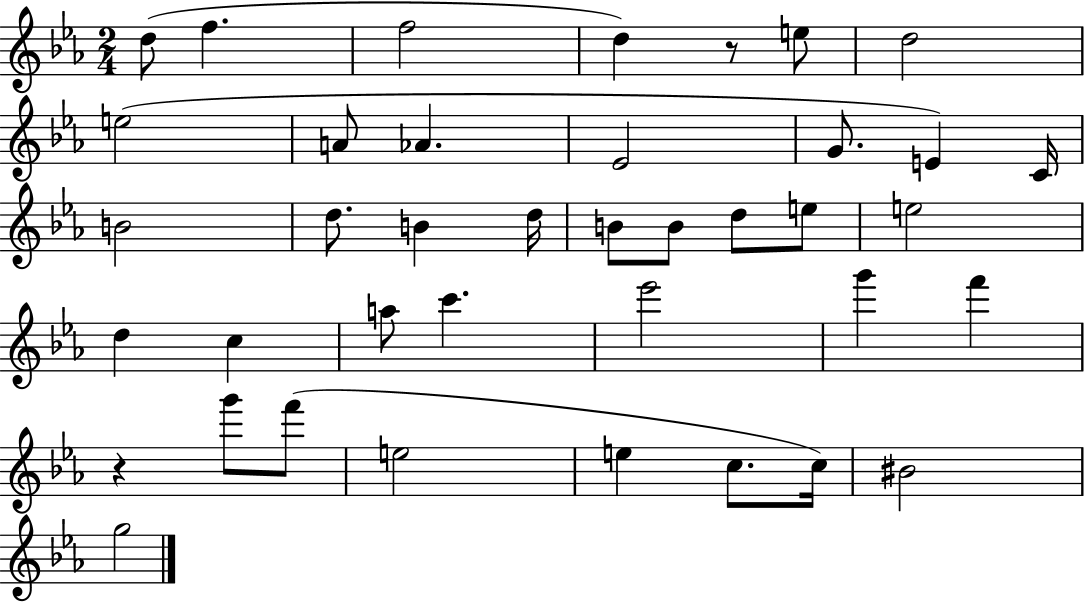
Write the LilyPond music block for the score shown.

{
  \clef treble
  \numericTimeSignature
  \time 2/4
  \key ees \major
  d''8( f''4. | f''2 | d''4) r8 e''8 | d''2 | \break e''2( | a'8 aes'4. | ees'2 | g'8. e'4) c'16 | \break b'2 | d''8. b'4 d''16 | b'8 b'8 d''8 e''8 | e''2 | \break d''4 c''4 | a''8 c'''4. | ees'''2 | g'''4 f'''4 | \break r4 g'''8 f'''8( | e''2 | e''4 c''8. c''16) | bis'2 | \break g''2 | \bar "|."
}